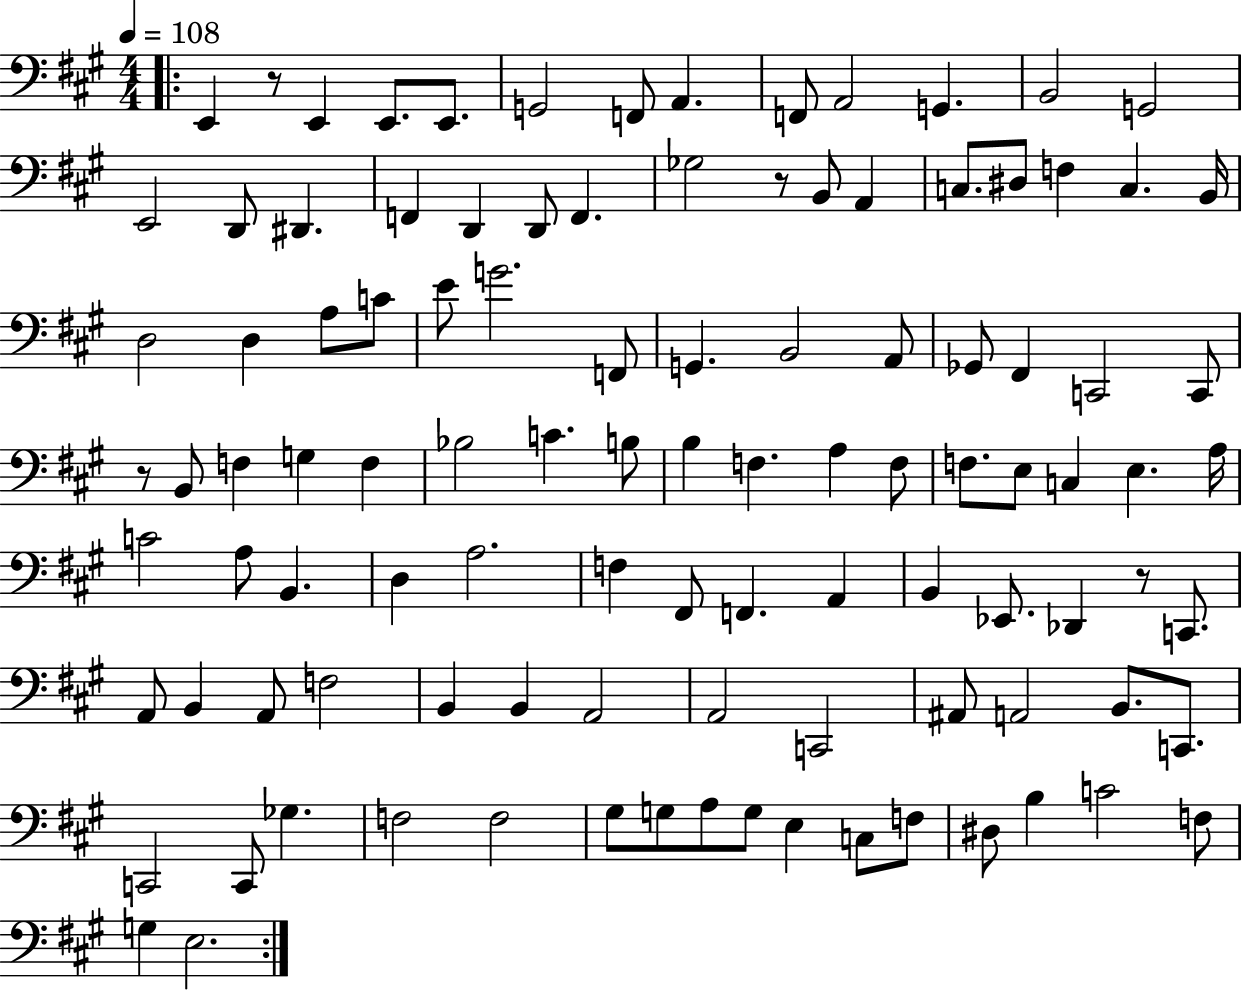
{
  \clef bass
  \numericTimeSignature
  \time 4/4
  \key a \major
  \tempo 4 = 108
  \repeat volta 2 { \bar ".|:" e,4 r8 e,4 e,8. e,8. | g,2 f,8 a,4. | f,8 a,2 g,4. | b,2 g,2 | \break e,2 d,8 dis,4. | f,4 d,4 d,8 f,4. | ges2 r8 b,8 a,4 | c8. dis8 f4 c4. b,16 | \break d2 d4 a8 c'8 | e'8 g'2. f,8 | g,4. b,2 a,8 | ges,8 fis,4 c,2 c,8 | \break r8 b,8 f4 g4 f4 | bes2 c'4. b8 | b4 f4. a4 f8 | f8. e8 c4 e4. a16 | \break c'2 a8 b,4. | d4 a2. | f4 fis,8 f,4. a,4 | b,4 ees,8. des,4 r8 c,8. | \break a,8 b,4 a,8 f2 | b,4 b,4 a,2 | a,2 c,2 | ais,8 a,2 b,8. c,8. | \break c,2 c,8 ges4. | f2 f2 | gis8 g8 a8 g8 e4 c8 f8 | dis8 b4 c'2 f8 | \break g4 e2. | }
}